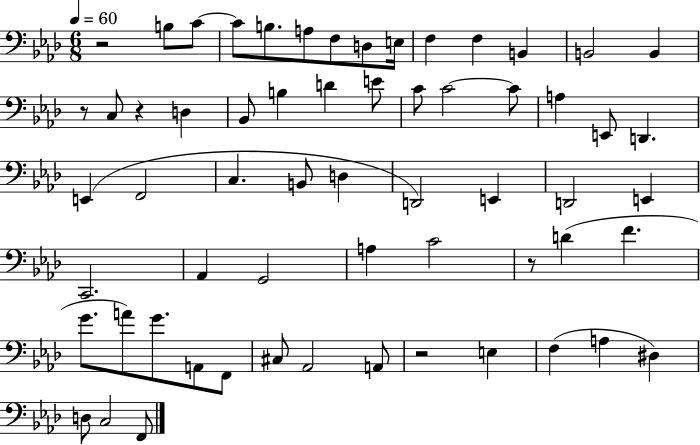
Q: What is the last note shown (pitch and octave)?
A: F2